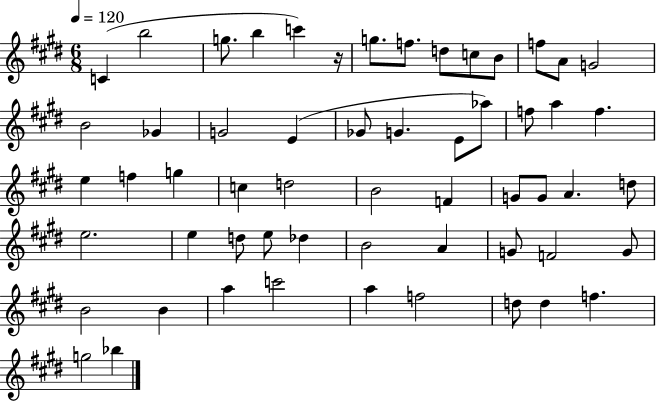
X:1
T:
M:6/8
L:1/8
Q:1/4=120
K:E
(=C2 b4 | =g3/2 b2 =c'2) z/2 | =g3/2 =f3/2 =d =c B | =f A =G4 |
B4 _G2 | =G4 (E2 | _G =G3 E _a) | =f a2 =f3 |
e2 =f2 =g2 | =c2 =d4 | B4 =F2 | =G =G A3 =d |
e6 | e2 =d e _d2 | B4 A2 | =G =F4 =G |
B4 B2 | a2 =c'4 | a2 =f4 | =d =d2 =f3 |
=g4 _b2 |]